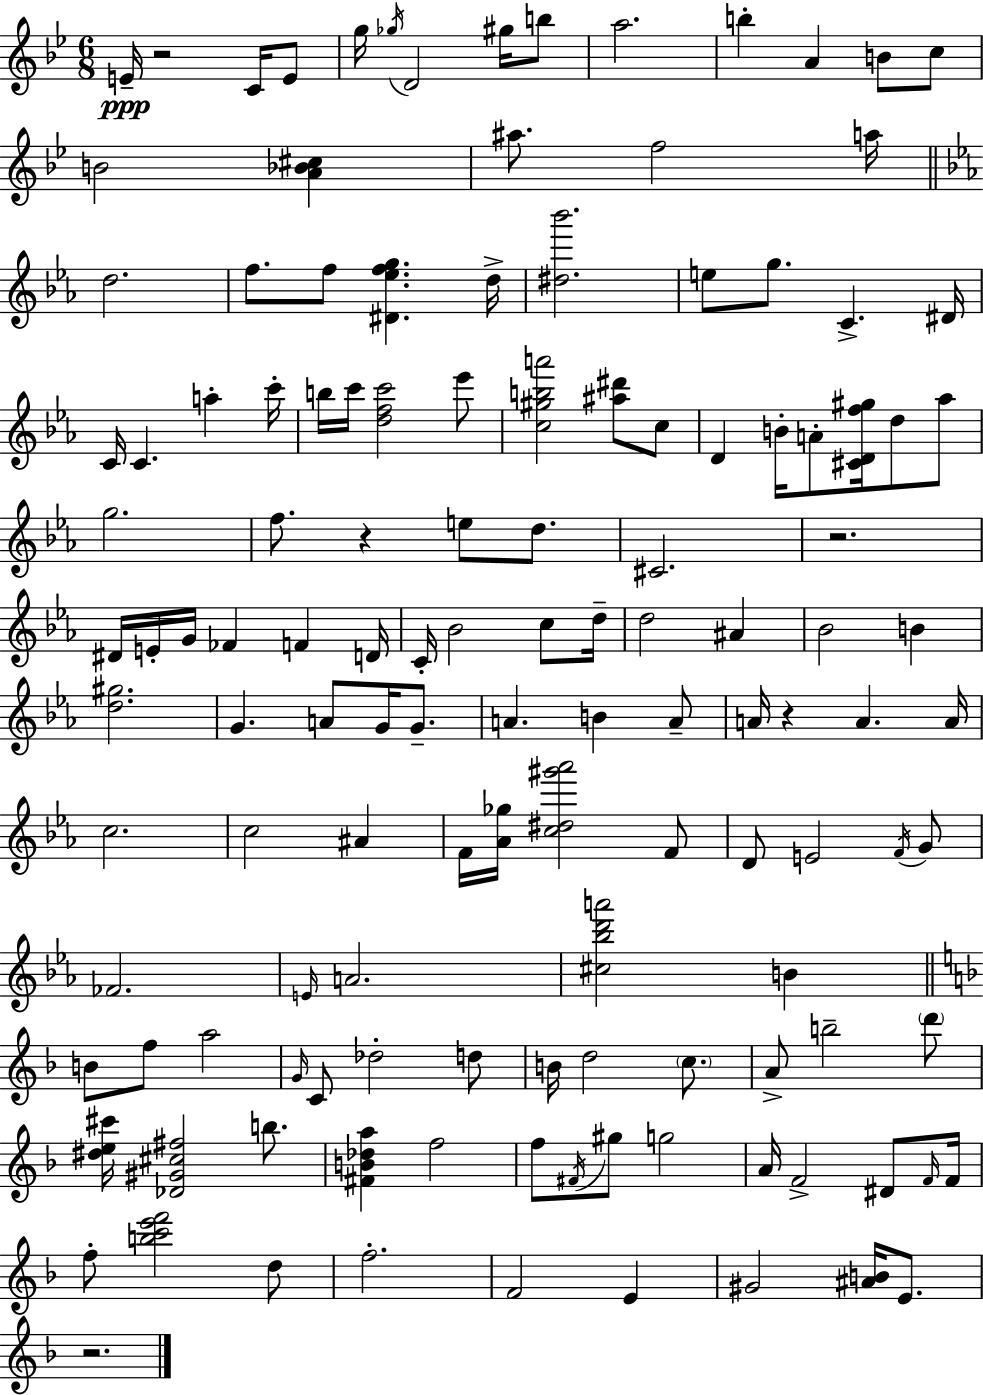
E4/s R/h C4/s E4/e G5/s {Gb5/s} D4/h G#5/s B5/e A5/h. B5/q A4/q B4/e C5/e B4/h [A4,Bb4,C#5]/q A#5/e. F5/h A5/s D5/h. F5/e. F5/e [D#4,Eb5,F5,G5]/q. D5/s [D#5,Bb6]/h. E5/e G5/e. C4/q. D#4/s C4/s C4/q. A5/q C6/s B5/s C6/s [D5,F5,C6]/h Eb6/e [C5,G#5,B5,A6]/h [A#5,D#6]/e C5/e D4/q B4/s A4/e [C#4,D4,F5,G#5]/s D5/e Ab5/e G5/h. F5/e. R/q E5/e D5/e. C#4/h. R/h. D#4/s E4/s G4/s Fb4/q F4/q D4/s C4/s Bb4/h C5/e D5/s D5/h A#4/q Bb4/h B4/q [D5,G#5]/h. G4/q. A4/e G4/s G4/e. A4/q. B4/q A4/e A4/s R/q A4/q. A4/s C5/h. C5/h A#4/q F4/s [Ab4,Gb5]/s [C5,D#5,G#6,Ab6]/h F4/e D4/e E4/h {F4/s} G4/e Fb4/h. {E4/s} A4/h. [C#5,Bb5,D6,A6]/h B4/q B4/e F5/e A5/h {G4/s} C4/e Db5/h D5/e B4/s D5/h C5/e. A4/e B5/h D6/e [D#5,E5,C#6]/s [Db4,G#4,C#5,F#5]/h B5/e. [F#4,B4,Db5,A5]/q F5/h F5/e {F#4/s} G#5/e G5/h A4/s F4/h D#4/e {F4/s} F4/s F5/e [B5,C6,E6,F6]/h D5/e F5/h. F4/h E4/q G#4/h [A#4,B4]/s E4/e. R/h.